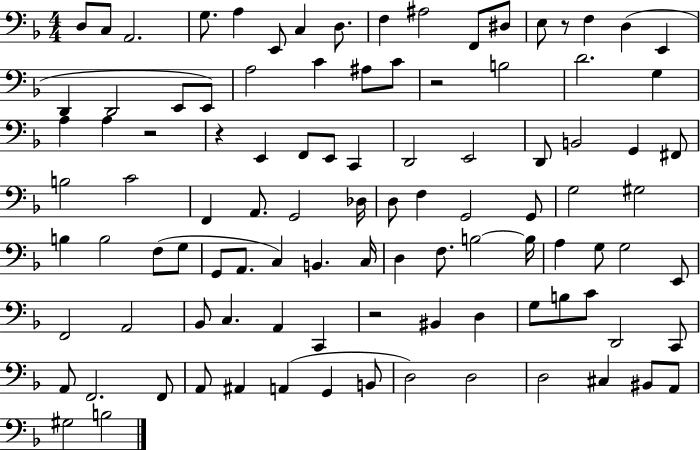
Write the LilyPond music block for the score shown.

{
  \clef bass
  \numericTimeSignature
  \time 4/4
  \key f \major
  d8 c8 a,2. | g8. a4 e,8 c4 d8. | f4 ais2 f,8 dis8 | e8 r8 f4 d4( e,4 | \break d,4 d,2 e,8 e,8) | a2 c'4 ais8 c'8 | r2 b2 | d'2. g4 | \break a4 a4 r2 | r4 e,4 f,8 e,8 c,4 | d,2 e,2 | d,8 b,2 g,4 fis,8 | \break b2 c'2 | f,4 a,8. g,2 des16 | d8 f4 g,2 g,8 | g2 gis2 | \break b4 b2 f8( g8 | g,8 a,8. c4) b,4. c16 | d4 f8. b2~ b16 | a4 g8 g2 e,8 | \break f,2 a,2 | bes,8 c4. a,4 c,4 | r2 bis,4 d4 | g8 b8 c'8 d,2 c,8 | \break a,8 f,2. f,8 | a,8 ais,4 a,4( g,4 b,8 | d2) d2 | d2 cis4 bis,8 a,8 | \break gis2 b2 | \bar "|."
}